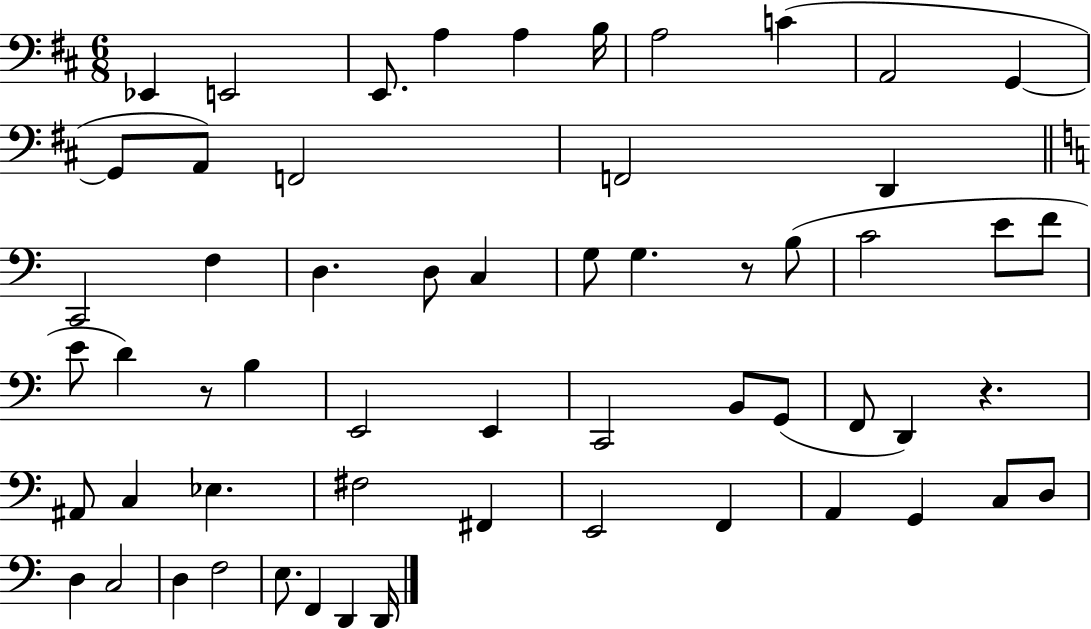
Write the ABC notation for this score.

X:1
T:
M:6/8
L:1/8
K:D clef=bass
_E,,2 =E,,4 | E,,3/2 A,2 A,2 B,/2 | A,4 (=C2 | A,,4 G,,2- |
G,, A,,) =F,,4 | =F,,4 D,,2 ||
K:C clef=bass
C,,4 F,2 | D,3 D, C,2 | G, G,3 z (B, | C4 E F |
E D2) z B,2 | E,,4 E,,2 | C,,4 B,, (G,, | F,, D,,2) z3 |
^A,, C,2 _E,3 | ^F,4 ^F,,2 | E,,4 F,,2 | A,,2 G,,2 C, D, |
D,2 C,4 | D,2 F,4 | E,3/2 F,,2 D,,2 D,,/2 |]